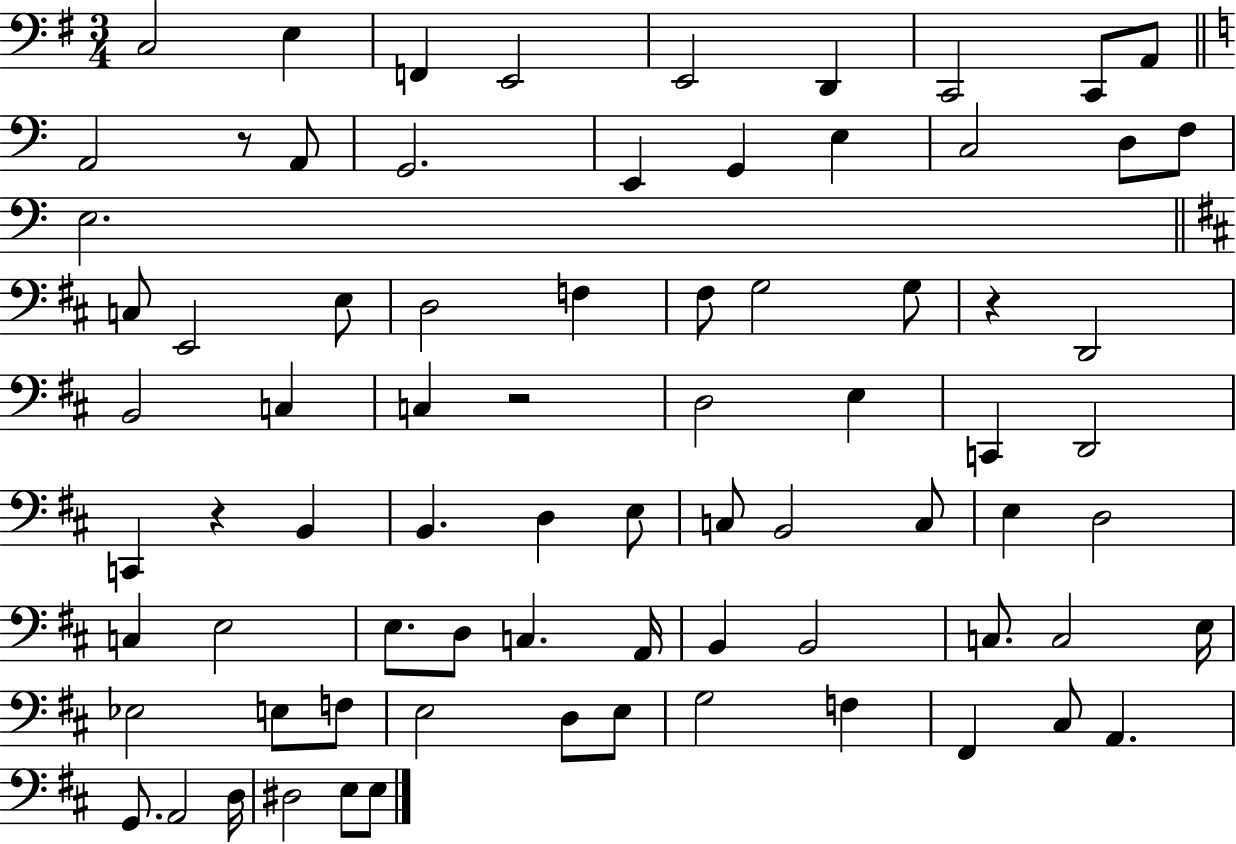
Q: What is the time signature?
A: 3/4